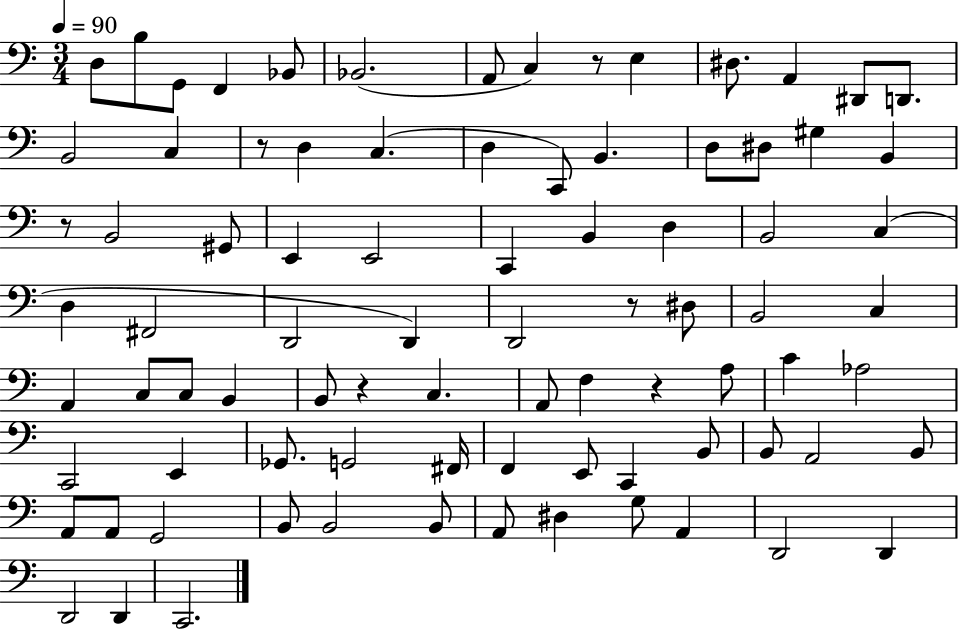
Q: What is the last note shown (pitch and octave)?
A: C2